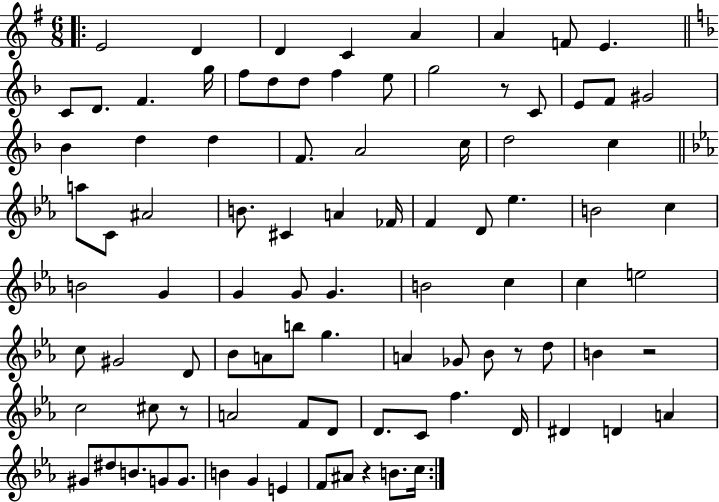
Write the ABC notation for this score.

X:1
T:
M:6/8
L:1/8
K:G
|: E4 D2 | D2 C2 A2 | A2 =F E3 ||
K:Dm
C D3/2 F3 g/2 | f d d f2 e | g4 z C | E F ^G4 |
B2 d2 d2 | F3/2 A4 c/2 | d4 c2 ||
K:Cm
=a C ^A4 | =B3/2 ^C2 =A2 _F/2 | F2 D e3 | =B4 c2 |
=B4 G2 | G2 G G3 | =B4 c2 | c2 =e4 |
c ^G4 D | B =A =b g3 | =A2 _G B z d | =B2 z4 |
c4 ^c z | =A4 F D | D3/2 C f3 D/2 | ^D2 =D2 =A2 |
^G ^d =B3/2 =G =G3/2 | =B2 G2 =E2 | F ^A z2 =B3/2 c/2 :|